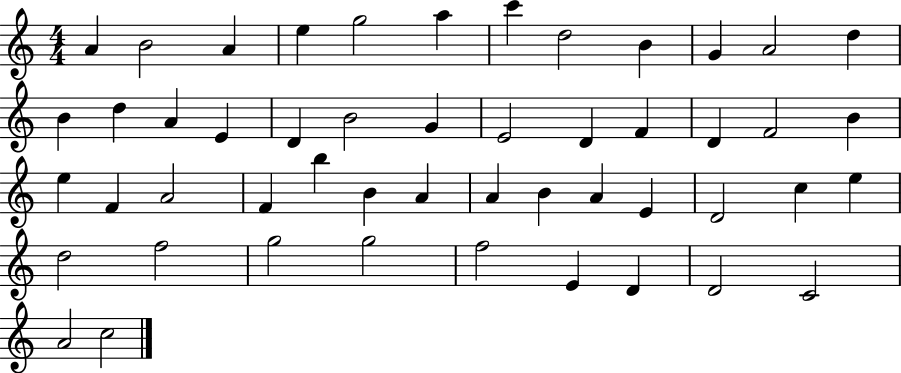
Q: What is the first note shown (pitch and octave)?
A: A4